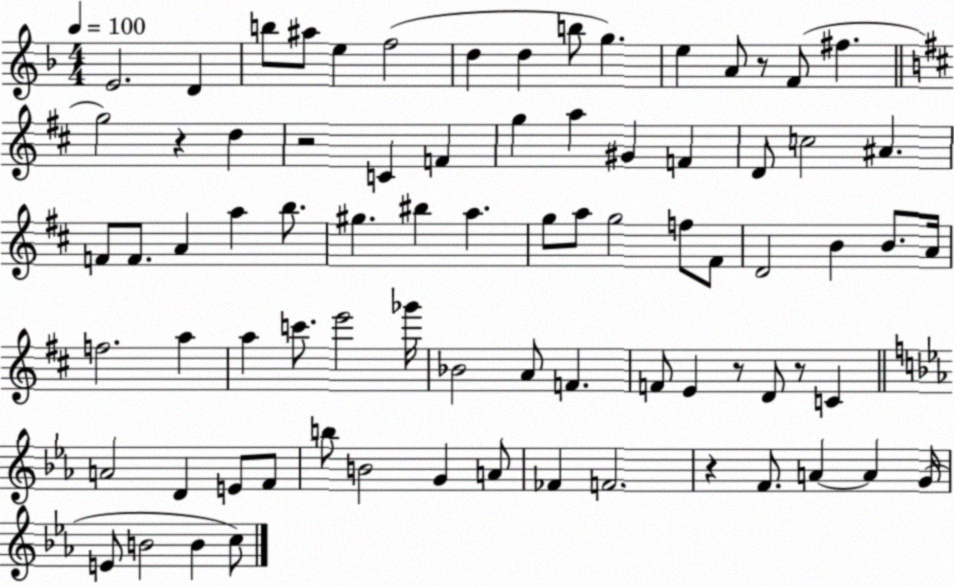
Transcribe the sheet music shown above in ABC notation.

X:1
T:
M:4/4
L:1/8
Q:1/4=100
K:F
E6 D2 | =b ^a e2 (f4 | d2 d2 =b g3) | e2 A z (F ^f3 ||
K:Bm
g4) z2 d2 | z4 =C2 =F2 | g2 a2 ^G2 =F2 | D =c4 ^A3 |
=F =F3/2 A2 a2 b3/2 | ^g3 ^b2 a3 | g a g4 =f ^F | D4 B2 B3/2 A/2 |
=f6 a2 | a2 =c'3/2 e'4 _g'/2 | _B4 A =F3 | =F E2 z D z =C2 ||
K:Eb
=A4 D2 =E F | =b =B4 G2 =A | _F2 =F6 | z2 F3/2 =A2- =A2 (G/2 |
=E =B4 =B2 c) |]